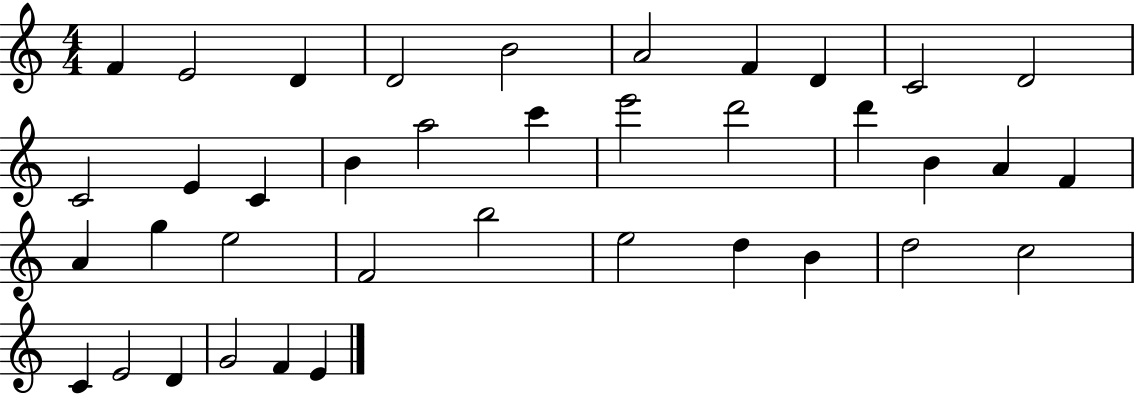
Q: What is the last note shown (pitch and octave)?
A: E4